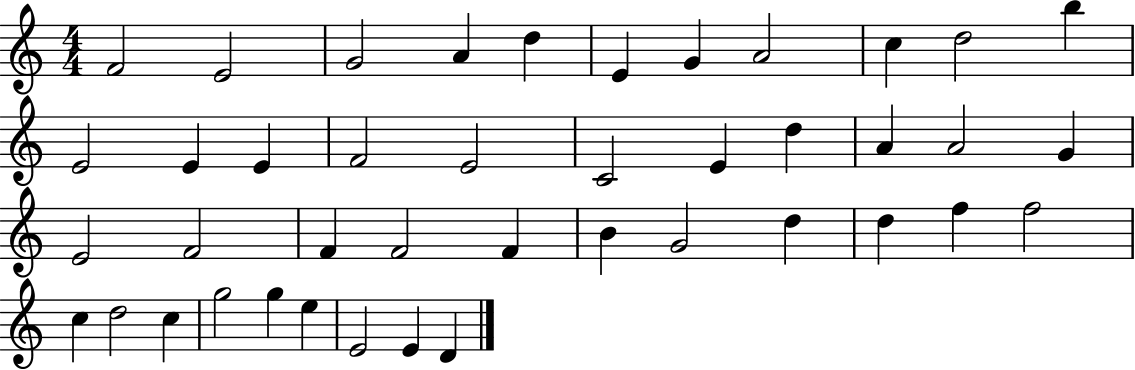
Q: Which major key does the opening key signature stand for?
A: C major